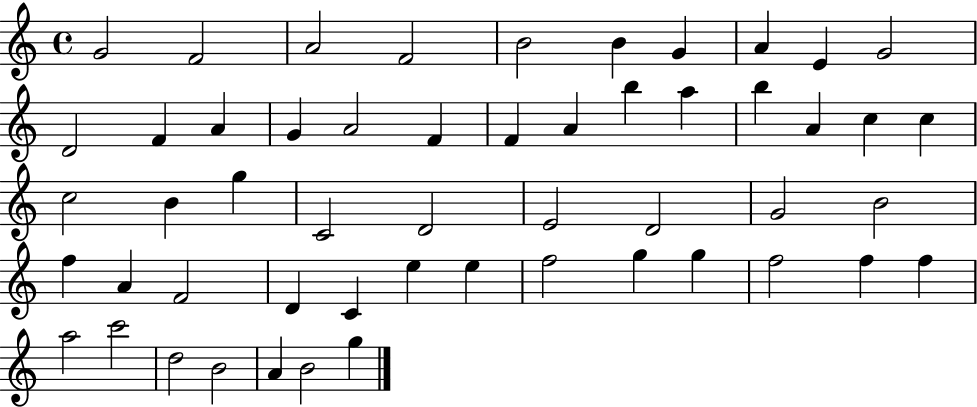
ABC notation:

X:1
T:
M:C
L:1/8
K:C
G4 F4 | A4 F4 | B4 B2 G2 | A2 E2 G4 |
D4 F2 A2 | G2 A4 F2 | F2 A2 b2 a2 | b2 A2 c2 c2 |
c4 B2 g2 | C4 D4 | E4 D4 | G4 B4 |
f2 A2 F4 | D2 C2 e2 e2 | f4 g2 g2 | f4 f2 f2 |
a4 c'4 | d4 B4 | A2 B4 g2 |]